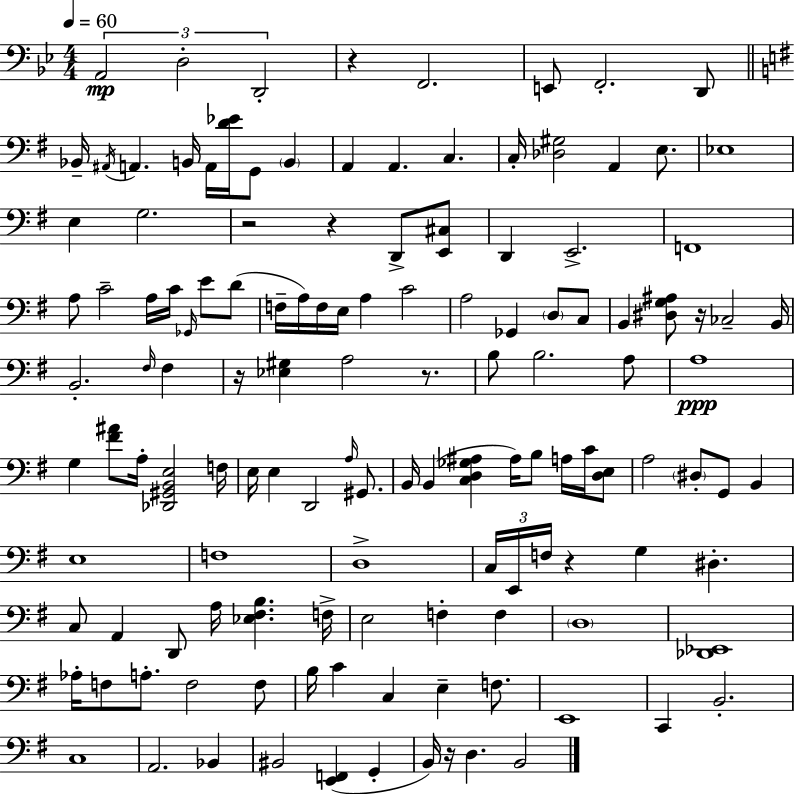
{
  \clef bass
  \numericTimeSignature
  \time 4/4
  \key g \minor
  \tempo 4 = 60
  \tuplet 3/2 { a,2\mp d2-. d,2-. } | r4 f,2. | e,8 f,2.-. d,8 | \bar "||" \break \key g \major bes,16-- \acciaccatura { ais,16 } a,4. b,16 a,16 <d' ees'>16 g,8 \parenthesize b,4 | a,4 a,4. c4. | c16-. <des gis>2 a,4 e8. | ees1 | \break e4 g2. | r2 r4 d,8-> <e, cis>8 | d,4 e,2.-> | f,1 | \break a8 c'2-- a16 c'16 \grace { ges,16 } e'8 d'8( | f16-- a16) f16 e16 a4 c'2 | a2 ges,4 \parenthesize d8 c8 | b,4 <dis g ais>8 r16 ces2-- b,16 | \break b,2.-. \grace { fis16 } fis4 | r16 <ees gis>4 a2 r8. | b8 b2. a8 | a1\ppp | \break g4 <fis' ais'>8 a16-. <des, gis, b, e>2 f16 | e16 e4 d,2 \grace { a16 } gis,8. | b,16 b,4( <c d ges ais>4 ais16) b8 a16 c'16 <d e>8 | a2 \parenthesize dis8-. g,8 b,4 | \break e1 | f1 | d1-> | \tuplet 3/2 { c16 e,16 f16 } r4 g4 dis4.-. | \break c8 a,4 d,8 a16 <ees fis b>4. f16-> | e2 f4-. f4 | \parenthesize d1 | <des, ees,>1 | \break aes16-. f8 a8.-. f2 f8 | b16 c'4 c4 e4-- f8. | e,1 | c,4 b,2.-. | \break c1 | a,2. bes,4 | bis,2 <e, f,>4( g,4-. | b,16) r16 d4. b,2 | \break \bar "|."
}